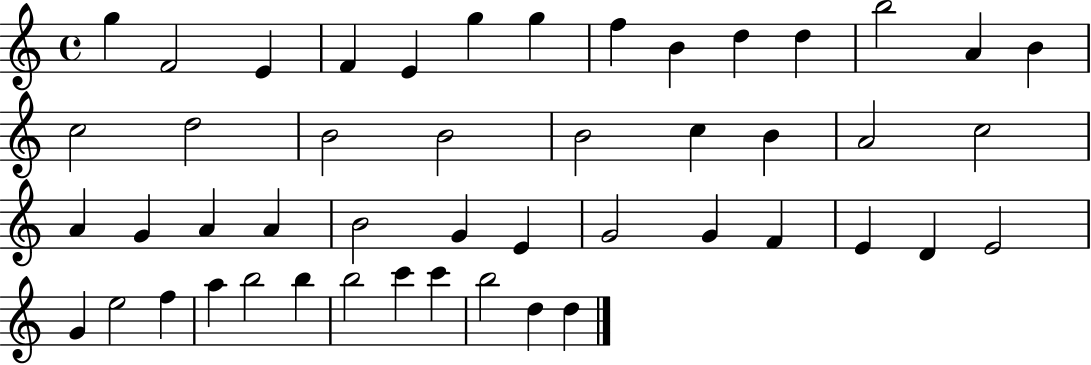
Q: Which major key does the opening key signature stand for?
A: C major